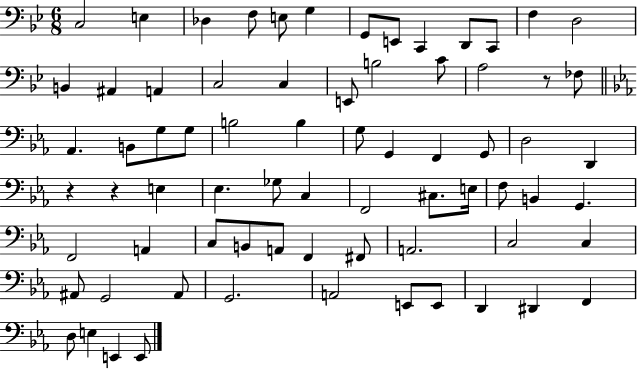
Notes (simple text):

C3/h E3/q Db3/q F3/e E3/e G3/q G2/e E2/e C2/q D2/e C2/e F3/q D3/h B2/q A#2/q A2/q C3/h C3/q E2/e B3/h C4/e A3/h R/e Fb3/e Ab2/q. B2/e G3/e G3/e B3/h B3/q G3/e G2/q F2/q G2/e D3/h D2/q R/q R/q E3/q Eb3/q. Gb3/e C3/q F2/h C#3/e. E3/s F3/e B2/q G2/q. F2/h A2/q C3/e B2/e A2/e F2/q F#2/e A2/h. C3/h C3/q A#2/e G2/h A#2/e G2/h. A2/h E2/e E2/e D2/q D#2/q F2/q D3/e E3/q E2/q E2/e